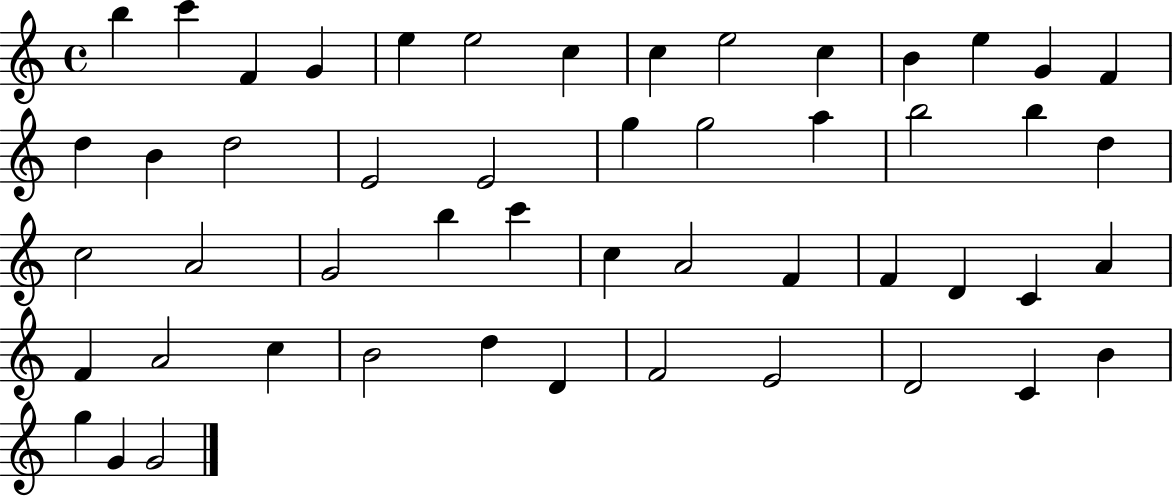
B5/q C6/q F4/q G4/q E5/q E5/h C5/q C5/q E5/h C5/q B4/q E5/q G4/q F4/q D5/q B4/q D5/h E4/h E4/h G5/q G5/h A5/q B5/h B5/q D5/q C5/h A4/h G4/h B5/q C6/q C5/q A4/h F4/q F4/q D4/q C4/q A4/q F4/q A4/h C5/q B4/h D5/q D4/q F4/h E4/h D4/h C4/q B4/q G5/q G4/q G4/h